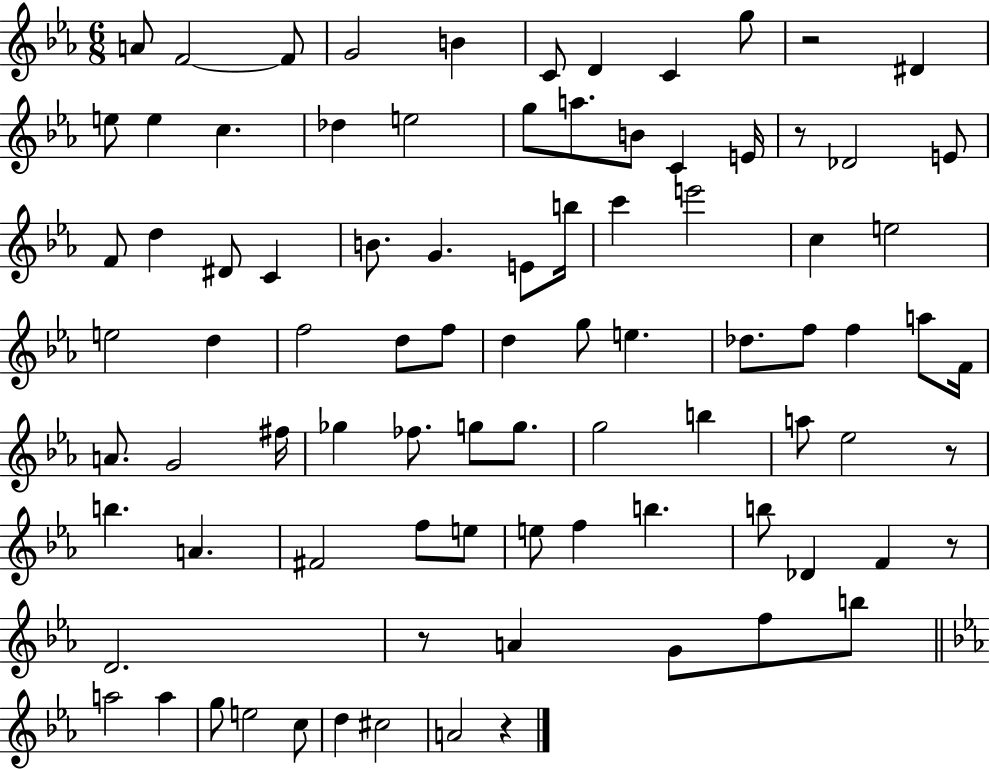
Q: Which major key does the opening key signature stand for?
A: Eb major